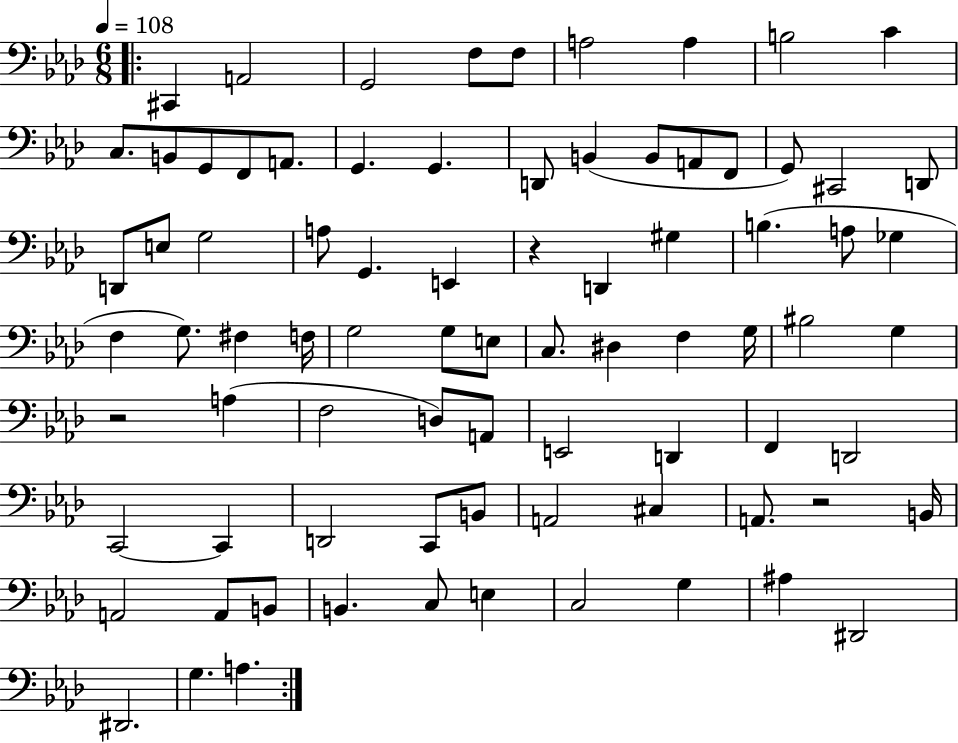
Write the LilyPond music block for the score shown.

{
  \clef bass
  \numericTimeSignature
  \time 6/8
  \key aes \major
  \tempo 4 = 108
  \repeat volta 2 { \bar ".|:" cis,4 a,2 | g,2 f8 f8 | a2 a4 | b2 c'4 | \break c8. b,8 g,8 f,8 a,8. | g,4. g,4. | d,8 b,4( b,8 a,8 f,8 | g,8) cis,2 d,8 | \break d,8 e8 g2 | a8 g,4. e,4 | r4 d,4 gis4 | b4.( a8 ges4 | \break f4 g8.) fis4 f16 | g2 g8 e8 | c8. dis4 f4 g16 | bis2 g4 | \break r2 a4( | f2 d8) a,8 | e,2 d,4 | f,4 d,2 | \break c,2~ c,4 | d,2 c,8 b,8 | a,2 cis4 | a,8. r2 b,16 | \break a,2 a,8 b,8 | b,4. c8 e4 | c2 g4 | ais4 dis,2 | \break dis,2. | g4. a4. | }
}